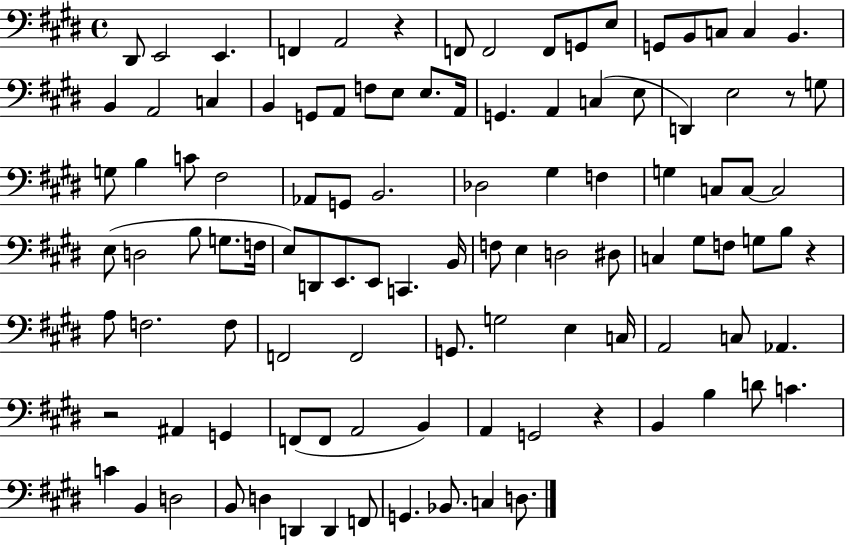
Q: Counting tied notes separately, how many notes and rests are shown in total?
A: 107